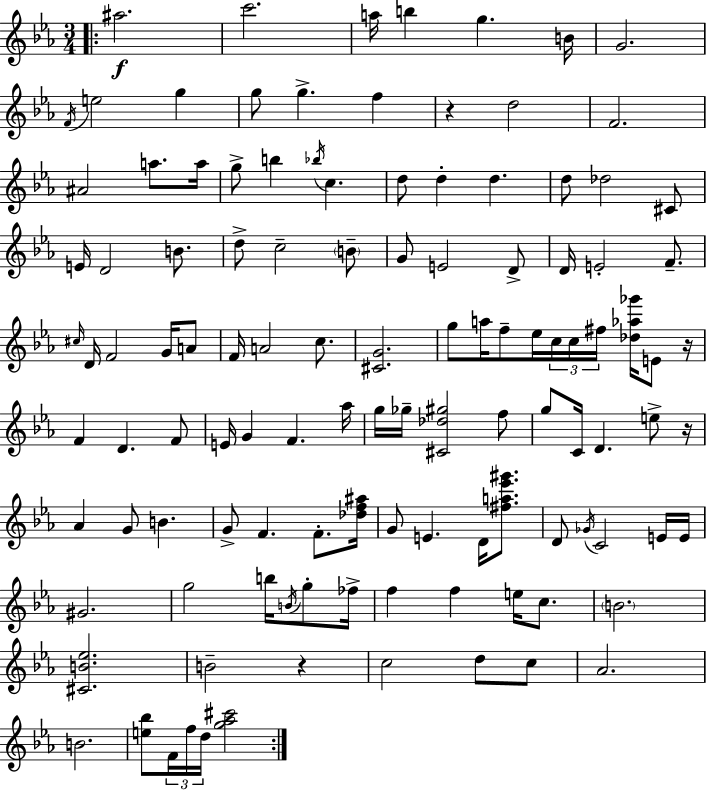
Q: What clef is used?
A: treble